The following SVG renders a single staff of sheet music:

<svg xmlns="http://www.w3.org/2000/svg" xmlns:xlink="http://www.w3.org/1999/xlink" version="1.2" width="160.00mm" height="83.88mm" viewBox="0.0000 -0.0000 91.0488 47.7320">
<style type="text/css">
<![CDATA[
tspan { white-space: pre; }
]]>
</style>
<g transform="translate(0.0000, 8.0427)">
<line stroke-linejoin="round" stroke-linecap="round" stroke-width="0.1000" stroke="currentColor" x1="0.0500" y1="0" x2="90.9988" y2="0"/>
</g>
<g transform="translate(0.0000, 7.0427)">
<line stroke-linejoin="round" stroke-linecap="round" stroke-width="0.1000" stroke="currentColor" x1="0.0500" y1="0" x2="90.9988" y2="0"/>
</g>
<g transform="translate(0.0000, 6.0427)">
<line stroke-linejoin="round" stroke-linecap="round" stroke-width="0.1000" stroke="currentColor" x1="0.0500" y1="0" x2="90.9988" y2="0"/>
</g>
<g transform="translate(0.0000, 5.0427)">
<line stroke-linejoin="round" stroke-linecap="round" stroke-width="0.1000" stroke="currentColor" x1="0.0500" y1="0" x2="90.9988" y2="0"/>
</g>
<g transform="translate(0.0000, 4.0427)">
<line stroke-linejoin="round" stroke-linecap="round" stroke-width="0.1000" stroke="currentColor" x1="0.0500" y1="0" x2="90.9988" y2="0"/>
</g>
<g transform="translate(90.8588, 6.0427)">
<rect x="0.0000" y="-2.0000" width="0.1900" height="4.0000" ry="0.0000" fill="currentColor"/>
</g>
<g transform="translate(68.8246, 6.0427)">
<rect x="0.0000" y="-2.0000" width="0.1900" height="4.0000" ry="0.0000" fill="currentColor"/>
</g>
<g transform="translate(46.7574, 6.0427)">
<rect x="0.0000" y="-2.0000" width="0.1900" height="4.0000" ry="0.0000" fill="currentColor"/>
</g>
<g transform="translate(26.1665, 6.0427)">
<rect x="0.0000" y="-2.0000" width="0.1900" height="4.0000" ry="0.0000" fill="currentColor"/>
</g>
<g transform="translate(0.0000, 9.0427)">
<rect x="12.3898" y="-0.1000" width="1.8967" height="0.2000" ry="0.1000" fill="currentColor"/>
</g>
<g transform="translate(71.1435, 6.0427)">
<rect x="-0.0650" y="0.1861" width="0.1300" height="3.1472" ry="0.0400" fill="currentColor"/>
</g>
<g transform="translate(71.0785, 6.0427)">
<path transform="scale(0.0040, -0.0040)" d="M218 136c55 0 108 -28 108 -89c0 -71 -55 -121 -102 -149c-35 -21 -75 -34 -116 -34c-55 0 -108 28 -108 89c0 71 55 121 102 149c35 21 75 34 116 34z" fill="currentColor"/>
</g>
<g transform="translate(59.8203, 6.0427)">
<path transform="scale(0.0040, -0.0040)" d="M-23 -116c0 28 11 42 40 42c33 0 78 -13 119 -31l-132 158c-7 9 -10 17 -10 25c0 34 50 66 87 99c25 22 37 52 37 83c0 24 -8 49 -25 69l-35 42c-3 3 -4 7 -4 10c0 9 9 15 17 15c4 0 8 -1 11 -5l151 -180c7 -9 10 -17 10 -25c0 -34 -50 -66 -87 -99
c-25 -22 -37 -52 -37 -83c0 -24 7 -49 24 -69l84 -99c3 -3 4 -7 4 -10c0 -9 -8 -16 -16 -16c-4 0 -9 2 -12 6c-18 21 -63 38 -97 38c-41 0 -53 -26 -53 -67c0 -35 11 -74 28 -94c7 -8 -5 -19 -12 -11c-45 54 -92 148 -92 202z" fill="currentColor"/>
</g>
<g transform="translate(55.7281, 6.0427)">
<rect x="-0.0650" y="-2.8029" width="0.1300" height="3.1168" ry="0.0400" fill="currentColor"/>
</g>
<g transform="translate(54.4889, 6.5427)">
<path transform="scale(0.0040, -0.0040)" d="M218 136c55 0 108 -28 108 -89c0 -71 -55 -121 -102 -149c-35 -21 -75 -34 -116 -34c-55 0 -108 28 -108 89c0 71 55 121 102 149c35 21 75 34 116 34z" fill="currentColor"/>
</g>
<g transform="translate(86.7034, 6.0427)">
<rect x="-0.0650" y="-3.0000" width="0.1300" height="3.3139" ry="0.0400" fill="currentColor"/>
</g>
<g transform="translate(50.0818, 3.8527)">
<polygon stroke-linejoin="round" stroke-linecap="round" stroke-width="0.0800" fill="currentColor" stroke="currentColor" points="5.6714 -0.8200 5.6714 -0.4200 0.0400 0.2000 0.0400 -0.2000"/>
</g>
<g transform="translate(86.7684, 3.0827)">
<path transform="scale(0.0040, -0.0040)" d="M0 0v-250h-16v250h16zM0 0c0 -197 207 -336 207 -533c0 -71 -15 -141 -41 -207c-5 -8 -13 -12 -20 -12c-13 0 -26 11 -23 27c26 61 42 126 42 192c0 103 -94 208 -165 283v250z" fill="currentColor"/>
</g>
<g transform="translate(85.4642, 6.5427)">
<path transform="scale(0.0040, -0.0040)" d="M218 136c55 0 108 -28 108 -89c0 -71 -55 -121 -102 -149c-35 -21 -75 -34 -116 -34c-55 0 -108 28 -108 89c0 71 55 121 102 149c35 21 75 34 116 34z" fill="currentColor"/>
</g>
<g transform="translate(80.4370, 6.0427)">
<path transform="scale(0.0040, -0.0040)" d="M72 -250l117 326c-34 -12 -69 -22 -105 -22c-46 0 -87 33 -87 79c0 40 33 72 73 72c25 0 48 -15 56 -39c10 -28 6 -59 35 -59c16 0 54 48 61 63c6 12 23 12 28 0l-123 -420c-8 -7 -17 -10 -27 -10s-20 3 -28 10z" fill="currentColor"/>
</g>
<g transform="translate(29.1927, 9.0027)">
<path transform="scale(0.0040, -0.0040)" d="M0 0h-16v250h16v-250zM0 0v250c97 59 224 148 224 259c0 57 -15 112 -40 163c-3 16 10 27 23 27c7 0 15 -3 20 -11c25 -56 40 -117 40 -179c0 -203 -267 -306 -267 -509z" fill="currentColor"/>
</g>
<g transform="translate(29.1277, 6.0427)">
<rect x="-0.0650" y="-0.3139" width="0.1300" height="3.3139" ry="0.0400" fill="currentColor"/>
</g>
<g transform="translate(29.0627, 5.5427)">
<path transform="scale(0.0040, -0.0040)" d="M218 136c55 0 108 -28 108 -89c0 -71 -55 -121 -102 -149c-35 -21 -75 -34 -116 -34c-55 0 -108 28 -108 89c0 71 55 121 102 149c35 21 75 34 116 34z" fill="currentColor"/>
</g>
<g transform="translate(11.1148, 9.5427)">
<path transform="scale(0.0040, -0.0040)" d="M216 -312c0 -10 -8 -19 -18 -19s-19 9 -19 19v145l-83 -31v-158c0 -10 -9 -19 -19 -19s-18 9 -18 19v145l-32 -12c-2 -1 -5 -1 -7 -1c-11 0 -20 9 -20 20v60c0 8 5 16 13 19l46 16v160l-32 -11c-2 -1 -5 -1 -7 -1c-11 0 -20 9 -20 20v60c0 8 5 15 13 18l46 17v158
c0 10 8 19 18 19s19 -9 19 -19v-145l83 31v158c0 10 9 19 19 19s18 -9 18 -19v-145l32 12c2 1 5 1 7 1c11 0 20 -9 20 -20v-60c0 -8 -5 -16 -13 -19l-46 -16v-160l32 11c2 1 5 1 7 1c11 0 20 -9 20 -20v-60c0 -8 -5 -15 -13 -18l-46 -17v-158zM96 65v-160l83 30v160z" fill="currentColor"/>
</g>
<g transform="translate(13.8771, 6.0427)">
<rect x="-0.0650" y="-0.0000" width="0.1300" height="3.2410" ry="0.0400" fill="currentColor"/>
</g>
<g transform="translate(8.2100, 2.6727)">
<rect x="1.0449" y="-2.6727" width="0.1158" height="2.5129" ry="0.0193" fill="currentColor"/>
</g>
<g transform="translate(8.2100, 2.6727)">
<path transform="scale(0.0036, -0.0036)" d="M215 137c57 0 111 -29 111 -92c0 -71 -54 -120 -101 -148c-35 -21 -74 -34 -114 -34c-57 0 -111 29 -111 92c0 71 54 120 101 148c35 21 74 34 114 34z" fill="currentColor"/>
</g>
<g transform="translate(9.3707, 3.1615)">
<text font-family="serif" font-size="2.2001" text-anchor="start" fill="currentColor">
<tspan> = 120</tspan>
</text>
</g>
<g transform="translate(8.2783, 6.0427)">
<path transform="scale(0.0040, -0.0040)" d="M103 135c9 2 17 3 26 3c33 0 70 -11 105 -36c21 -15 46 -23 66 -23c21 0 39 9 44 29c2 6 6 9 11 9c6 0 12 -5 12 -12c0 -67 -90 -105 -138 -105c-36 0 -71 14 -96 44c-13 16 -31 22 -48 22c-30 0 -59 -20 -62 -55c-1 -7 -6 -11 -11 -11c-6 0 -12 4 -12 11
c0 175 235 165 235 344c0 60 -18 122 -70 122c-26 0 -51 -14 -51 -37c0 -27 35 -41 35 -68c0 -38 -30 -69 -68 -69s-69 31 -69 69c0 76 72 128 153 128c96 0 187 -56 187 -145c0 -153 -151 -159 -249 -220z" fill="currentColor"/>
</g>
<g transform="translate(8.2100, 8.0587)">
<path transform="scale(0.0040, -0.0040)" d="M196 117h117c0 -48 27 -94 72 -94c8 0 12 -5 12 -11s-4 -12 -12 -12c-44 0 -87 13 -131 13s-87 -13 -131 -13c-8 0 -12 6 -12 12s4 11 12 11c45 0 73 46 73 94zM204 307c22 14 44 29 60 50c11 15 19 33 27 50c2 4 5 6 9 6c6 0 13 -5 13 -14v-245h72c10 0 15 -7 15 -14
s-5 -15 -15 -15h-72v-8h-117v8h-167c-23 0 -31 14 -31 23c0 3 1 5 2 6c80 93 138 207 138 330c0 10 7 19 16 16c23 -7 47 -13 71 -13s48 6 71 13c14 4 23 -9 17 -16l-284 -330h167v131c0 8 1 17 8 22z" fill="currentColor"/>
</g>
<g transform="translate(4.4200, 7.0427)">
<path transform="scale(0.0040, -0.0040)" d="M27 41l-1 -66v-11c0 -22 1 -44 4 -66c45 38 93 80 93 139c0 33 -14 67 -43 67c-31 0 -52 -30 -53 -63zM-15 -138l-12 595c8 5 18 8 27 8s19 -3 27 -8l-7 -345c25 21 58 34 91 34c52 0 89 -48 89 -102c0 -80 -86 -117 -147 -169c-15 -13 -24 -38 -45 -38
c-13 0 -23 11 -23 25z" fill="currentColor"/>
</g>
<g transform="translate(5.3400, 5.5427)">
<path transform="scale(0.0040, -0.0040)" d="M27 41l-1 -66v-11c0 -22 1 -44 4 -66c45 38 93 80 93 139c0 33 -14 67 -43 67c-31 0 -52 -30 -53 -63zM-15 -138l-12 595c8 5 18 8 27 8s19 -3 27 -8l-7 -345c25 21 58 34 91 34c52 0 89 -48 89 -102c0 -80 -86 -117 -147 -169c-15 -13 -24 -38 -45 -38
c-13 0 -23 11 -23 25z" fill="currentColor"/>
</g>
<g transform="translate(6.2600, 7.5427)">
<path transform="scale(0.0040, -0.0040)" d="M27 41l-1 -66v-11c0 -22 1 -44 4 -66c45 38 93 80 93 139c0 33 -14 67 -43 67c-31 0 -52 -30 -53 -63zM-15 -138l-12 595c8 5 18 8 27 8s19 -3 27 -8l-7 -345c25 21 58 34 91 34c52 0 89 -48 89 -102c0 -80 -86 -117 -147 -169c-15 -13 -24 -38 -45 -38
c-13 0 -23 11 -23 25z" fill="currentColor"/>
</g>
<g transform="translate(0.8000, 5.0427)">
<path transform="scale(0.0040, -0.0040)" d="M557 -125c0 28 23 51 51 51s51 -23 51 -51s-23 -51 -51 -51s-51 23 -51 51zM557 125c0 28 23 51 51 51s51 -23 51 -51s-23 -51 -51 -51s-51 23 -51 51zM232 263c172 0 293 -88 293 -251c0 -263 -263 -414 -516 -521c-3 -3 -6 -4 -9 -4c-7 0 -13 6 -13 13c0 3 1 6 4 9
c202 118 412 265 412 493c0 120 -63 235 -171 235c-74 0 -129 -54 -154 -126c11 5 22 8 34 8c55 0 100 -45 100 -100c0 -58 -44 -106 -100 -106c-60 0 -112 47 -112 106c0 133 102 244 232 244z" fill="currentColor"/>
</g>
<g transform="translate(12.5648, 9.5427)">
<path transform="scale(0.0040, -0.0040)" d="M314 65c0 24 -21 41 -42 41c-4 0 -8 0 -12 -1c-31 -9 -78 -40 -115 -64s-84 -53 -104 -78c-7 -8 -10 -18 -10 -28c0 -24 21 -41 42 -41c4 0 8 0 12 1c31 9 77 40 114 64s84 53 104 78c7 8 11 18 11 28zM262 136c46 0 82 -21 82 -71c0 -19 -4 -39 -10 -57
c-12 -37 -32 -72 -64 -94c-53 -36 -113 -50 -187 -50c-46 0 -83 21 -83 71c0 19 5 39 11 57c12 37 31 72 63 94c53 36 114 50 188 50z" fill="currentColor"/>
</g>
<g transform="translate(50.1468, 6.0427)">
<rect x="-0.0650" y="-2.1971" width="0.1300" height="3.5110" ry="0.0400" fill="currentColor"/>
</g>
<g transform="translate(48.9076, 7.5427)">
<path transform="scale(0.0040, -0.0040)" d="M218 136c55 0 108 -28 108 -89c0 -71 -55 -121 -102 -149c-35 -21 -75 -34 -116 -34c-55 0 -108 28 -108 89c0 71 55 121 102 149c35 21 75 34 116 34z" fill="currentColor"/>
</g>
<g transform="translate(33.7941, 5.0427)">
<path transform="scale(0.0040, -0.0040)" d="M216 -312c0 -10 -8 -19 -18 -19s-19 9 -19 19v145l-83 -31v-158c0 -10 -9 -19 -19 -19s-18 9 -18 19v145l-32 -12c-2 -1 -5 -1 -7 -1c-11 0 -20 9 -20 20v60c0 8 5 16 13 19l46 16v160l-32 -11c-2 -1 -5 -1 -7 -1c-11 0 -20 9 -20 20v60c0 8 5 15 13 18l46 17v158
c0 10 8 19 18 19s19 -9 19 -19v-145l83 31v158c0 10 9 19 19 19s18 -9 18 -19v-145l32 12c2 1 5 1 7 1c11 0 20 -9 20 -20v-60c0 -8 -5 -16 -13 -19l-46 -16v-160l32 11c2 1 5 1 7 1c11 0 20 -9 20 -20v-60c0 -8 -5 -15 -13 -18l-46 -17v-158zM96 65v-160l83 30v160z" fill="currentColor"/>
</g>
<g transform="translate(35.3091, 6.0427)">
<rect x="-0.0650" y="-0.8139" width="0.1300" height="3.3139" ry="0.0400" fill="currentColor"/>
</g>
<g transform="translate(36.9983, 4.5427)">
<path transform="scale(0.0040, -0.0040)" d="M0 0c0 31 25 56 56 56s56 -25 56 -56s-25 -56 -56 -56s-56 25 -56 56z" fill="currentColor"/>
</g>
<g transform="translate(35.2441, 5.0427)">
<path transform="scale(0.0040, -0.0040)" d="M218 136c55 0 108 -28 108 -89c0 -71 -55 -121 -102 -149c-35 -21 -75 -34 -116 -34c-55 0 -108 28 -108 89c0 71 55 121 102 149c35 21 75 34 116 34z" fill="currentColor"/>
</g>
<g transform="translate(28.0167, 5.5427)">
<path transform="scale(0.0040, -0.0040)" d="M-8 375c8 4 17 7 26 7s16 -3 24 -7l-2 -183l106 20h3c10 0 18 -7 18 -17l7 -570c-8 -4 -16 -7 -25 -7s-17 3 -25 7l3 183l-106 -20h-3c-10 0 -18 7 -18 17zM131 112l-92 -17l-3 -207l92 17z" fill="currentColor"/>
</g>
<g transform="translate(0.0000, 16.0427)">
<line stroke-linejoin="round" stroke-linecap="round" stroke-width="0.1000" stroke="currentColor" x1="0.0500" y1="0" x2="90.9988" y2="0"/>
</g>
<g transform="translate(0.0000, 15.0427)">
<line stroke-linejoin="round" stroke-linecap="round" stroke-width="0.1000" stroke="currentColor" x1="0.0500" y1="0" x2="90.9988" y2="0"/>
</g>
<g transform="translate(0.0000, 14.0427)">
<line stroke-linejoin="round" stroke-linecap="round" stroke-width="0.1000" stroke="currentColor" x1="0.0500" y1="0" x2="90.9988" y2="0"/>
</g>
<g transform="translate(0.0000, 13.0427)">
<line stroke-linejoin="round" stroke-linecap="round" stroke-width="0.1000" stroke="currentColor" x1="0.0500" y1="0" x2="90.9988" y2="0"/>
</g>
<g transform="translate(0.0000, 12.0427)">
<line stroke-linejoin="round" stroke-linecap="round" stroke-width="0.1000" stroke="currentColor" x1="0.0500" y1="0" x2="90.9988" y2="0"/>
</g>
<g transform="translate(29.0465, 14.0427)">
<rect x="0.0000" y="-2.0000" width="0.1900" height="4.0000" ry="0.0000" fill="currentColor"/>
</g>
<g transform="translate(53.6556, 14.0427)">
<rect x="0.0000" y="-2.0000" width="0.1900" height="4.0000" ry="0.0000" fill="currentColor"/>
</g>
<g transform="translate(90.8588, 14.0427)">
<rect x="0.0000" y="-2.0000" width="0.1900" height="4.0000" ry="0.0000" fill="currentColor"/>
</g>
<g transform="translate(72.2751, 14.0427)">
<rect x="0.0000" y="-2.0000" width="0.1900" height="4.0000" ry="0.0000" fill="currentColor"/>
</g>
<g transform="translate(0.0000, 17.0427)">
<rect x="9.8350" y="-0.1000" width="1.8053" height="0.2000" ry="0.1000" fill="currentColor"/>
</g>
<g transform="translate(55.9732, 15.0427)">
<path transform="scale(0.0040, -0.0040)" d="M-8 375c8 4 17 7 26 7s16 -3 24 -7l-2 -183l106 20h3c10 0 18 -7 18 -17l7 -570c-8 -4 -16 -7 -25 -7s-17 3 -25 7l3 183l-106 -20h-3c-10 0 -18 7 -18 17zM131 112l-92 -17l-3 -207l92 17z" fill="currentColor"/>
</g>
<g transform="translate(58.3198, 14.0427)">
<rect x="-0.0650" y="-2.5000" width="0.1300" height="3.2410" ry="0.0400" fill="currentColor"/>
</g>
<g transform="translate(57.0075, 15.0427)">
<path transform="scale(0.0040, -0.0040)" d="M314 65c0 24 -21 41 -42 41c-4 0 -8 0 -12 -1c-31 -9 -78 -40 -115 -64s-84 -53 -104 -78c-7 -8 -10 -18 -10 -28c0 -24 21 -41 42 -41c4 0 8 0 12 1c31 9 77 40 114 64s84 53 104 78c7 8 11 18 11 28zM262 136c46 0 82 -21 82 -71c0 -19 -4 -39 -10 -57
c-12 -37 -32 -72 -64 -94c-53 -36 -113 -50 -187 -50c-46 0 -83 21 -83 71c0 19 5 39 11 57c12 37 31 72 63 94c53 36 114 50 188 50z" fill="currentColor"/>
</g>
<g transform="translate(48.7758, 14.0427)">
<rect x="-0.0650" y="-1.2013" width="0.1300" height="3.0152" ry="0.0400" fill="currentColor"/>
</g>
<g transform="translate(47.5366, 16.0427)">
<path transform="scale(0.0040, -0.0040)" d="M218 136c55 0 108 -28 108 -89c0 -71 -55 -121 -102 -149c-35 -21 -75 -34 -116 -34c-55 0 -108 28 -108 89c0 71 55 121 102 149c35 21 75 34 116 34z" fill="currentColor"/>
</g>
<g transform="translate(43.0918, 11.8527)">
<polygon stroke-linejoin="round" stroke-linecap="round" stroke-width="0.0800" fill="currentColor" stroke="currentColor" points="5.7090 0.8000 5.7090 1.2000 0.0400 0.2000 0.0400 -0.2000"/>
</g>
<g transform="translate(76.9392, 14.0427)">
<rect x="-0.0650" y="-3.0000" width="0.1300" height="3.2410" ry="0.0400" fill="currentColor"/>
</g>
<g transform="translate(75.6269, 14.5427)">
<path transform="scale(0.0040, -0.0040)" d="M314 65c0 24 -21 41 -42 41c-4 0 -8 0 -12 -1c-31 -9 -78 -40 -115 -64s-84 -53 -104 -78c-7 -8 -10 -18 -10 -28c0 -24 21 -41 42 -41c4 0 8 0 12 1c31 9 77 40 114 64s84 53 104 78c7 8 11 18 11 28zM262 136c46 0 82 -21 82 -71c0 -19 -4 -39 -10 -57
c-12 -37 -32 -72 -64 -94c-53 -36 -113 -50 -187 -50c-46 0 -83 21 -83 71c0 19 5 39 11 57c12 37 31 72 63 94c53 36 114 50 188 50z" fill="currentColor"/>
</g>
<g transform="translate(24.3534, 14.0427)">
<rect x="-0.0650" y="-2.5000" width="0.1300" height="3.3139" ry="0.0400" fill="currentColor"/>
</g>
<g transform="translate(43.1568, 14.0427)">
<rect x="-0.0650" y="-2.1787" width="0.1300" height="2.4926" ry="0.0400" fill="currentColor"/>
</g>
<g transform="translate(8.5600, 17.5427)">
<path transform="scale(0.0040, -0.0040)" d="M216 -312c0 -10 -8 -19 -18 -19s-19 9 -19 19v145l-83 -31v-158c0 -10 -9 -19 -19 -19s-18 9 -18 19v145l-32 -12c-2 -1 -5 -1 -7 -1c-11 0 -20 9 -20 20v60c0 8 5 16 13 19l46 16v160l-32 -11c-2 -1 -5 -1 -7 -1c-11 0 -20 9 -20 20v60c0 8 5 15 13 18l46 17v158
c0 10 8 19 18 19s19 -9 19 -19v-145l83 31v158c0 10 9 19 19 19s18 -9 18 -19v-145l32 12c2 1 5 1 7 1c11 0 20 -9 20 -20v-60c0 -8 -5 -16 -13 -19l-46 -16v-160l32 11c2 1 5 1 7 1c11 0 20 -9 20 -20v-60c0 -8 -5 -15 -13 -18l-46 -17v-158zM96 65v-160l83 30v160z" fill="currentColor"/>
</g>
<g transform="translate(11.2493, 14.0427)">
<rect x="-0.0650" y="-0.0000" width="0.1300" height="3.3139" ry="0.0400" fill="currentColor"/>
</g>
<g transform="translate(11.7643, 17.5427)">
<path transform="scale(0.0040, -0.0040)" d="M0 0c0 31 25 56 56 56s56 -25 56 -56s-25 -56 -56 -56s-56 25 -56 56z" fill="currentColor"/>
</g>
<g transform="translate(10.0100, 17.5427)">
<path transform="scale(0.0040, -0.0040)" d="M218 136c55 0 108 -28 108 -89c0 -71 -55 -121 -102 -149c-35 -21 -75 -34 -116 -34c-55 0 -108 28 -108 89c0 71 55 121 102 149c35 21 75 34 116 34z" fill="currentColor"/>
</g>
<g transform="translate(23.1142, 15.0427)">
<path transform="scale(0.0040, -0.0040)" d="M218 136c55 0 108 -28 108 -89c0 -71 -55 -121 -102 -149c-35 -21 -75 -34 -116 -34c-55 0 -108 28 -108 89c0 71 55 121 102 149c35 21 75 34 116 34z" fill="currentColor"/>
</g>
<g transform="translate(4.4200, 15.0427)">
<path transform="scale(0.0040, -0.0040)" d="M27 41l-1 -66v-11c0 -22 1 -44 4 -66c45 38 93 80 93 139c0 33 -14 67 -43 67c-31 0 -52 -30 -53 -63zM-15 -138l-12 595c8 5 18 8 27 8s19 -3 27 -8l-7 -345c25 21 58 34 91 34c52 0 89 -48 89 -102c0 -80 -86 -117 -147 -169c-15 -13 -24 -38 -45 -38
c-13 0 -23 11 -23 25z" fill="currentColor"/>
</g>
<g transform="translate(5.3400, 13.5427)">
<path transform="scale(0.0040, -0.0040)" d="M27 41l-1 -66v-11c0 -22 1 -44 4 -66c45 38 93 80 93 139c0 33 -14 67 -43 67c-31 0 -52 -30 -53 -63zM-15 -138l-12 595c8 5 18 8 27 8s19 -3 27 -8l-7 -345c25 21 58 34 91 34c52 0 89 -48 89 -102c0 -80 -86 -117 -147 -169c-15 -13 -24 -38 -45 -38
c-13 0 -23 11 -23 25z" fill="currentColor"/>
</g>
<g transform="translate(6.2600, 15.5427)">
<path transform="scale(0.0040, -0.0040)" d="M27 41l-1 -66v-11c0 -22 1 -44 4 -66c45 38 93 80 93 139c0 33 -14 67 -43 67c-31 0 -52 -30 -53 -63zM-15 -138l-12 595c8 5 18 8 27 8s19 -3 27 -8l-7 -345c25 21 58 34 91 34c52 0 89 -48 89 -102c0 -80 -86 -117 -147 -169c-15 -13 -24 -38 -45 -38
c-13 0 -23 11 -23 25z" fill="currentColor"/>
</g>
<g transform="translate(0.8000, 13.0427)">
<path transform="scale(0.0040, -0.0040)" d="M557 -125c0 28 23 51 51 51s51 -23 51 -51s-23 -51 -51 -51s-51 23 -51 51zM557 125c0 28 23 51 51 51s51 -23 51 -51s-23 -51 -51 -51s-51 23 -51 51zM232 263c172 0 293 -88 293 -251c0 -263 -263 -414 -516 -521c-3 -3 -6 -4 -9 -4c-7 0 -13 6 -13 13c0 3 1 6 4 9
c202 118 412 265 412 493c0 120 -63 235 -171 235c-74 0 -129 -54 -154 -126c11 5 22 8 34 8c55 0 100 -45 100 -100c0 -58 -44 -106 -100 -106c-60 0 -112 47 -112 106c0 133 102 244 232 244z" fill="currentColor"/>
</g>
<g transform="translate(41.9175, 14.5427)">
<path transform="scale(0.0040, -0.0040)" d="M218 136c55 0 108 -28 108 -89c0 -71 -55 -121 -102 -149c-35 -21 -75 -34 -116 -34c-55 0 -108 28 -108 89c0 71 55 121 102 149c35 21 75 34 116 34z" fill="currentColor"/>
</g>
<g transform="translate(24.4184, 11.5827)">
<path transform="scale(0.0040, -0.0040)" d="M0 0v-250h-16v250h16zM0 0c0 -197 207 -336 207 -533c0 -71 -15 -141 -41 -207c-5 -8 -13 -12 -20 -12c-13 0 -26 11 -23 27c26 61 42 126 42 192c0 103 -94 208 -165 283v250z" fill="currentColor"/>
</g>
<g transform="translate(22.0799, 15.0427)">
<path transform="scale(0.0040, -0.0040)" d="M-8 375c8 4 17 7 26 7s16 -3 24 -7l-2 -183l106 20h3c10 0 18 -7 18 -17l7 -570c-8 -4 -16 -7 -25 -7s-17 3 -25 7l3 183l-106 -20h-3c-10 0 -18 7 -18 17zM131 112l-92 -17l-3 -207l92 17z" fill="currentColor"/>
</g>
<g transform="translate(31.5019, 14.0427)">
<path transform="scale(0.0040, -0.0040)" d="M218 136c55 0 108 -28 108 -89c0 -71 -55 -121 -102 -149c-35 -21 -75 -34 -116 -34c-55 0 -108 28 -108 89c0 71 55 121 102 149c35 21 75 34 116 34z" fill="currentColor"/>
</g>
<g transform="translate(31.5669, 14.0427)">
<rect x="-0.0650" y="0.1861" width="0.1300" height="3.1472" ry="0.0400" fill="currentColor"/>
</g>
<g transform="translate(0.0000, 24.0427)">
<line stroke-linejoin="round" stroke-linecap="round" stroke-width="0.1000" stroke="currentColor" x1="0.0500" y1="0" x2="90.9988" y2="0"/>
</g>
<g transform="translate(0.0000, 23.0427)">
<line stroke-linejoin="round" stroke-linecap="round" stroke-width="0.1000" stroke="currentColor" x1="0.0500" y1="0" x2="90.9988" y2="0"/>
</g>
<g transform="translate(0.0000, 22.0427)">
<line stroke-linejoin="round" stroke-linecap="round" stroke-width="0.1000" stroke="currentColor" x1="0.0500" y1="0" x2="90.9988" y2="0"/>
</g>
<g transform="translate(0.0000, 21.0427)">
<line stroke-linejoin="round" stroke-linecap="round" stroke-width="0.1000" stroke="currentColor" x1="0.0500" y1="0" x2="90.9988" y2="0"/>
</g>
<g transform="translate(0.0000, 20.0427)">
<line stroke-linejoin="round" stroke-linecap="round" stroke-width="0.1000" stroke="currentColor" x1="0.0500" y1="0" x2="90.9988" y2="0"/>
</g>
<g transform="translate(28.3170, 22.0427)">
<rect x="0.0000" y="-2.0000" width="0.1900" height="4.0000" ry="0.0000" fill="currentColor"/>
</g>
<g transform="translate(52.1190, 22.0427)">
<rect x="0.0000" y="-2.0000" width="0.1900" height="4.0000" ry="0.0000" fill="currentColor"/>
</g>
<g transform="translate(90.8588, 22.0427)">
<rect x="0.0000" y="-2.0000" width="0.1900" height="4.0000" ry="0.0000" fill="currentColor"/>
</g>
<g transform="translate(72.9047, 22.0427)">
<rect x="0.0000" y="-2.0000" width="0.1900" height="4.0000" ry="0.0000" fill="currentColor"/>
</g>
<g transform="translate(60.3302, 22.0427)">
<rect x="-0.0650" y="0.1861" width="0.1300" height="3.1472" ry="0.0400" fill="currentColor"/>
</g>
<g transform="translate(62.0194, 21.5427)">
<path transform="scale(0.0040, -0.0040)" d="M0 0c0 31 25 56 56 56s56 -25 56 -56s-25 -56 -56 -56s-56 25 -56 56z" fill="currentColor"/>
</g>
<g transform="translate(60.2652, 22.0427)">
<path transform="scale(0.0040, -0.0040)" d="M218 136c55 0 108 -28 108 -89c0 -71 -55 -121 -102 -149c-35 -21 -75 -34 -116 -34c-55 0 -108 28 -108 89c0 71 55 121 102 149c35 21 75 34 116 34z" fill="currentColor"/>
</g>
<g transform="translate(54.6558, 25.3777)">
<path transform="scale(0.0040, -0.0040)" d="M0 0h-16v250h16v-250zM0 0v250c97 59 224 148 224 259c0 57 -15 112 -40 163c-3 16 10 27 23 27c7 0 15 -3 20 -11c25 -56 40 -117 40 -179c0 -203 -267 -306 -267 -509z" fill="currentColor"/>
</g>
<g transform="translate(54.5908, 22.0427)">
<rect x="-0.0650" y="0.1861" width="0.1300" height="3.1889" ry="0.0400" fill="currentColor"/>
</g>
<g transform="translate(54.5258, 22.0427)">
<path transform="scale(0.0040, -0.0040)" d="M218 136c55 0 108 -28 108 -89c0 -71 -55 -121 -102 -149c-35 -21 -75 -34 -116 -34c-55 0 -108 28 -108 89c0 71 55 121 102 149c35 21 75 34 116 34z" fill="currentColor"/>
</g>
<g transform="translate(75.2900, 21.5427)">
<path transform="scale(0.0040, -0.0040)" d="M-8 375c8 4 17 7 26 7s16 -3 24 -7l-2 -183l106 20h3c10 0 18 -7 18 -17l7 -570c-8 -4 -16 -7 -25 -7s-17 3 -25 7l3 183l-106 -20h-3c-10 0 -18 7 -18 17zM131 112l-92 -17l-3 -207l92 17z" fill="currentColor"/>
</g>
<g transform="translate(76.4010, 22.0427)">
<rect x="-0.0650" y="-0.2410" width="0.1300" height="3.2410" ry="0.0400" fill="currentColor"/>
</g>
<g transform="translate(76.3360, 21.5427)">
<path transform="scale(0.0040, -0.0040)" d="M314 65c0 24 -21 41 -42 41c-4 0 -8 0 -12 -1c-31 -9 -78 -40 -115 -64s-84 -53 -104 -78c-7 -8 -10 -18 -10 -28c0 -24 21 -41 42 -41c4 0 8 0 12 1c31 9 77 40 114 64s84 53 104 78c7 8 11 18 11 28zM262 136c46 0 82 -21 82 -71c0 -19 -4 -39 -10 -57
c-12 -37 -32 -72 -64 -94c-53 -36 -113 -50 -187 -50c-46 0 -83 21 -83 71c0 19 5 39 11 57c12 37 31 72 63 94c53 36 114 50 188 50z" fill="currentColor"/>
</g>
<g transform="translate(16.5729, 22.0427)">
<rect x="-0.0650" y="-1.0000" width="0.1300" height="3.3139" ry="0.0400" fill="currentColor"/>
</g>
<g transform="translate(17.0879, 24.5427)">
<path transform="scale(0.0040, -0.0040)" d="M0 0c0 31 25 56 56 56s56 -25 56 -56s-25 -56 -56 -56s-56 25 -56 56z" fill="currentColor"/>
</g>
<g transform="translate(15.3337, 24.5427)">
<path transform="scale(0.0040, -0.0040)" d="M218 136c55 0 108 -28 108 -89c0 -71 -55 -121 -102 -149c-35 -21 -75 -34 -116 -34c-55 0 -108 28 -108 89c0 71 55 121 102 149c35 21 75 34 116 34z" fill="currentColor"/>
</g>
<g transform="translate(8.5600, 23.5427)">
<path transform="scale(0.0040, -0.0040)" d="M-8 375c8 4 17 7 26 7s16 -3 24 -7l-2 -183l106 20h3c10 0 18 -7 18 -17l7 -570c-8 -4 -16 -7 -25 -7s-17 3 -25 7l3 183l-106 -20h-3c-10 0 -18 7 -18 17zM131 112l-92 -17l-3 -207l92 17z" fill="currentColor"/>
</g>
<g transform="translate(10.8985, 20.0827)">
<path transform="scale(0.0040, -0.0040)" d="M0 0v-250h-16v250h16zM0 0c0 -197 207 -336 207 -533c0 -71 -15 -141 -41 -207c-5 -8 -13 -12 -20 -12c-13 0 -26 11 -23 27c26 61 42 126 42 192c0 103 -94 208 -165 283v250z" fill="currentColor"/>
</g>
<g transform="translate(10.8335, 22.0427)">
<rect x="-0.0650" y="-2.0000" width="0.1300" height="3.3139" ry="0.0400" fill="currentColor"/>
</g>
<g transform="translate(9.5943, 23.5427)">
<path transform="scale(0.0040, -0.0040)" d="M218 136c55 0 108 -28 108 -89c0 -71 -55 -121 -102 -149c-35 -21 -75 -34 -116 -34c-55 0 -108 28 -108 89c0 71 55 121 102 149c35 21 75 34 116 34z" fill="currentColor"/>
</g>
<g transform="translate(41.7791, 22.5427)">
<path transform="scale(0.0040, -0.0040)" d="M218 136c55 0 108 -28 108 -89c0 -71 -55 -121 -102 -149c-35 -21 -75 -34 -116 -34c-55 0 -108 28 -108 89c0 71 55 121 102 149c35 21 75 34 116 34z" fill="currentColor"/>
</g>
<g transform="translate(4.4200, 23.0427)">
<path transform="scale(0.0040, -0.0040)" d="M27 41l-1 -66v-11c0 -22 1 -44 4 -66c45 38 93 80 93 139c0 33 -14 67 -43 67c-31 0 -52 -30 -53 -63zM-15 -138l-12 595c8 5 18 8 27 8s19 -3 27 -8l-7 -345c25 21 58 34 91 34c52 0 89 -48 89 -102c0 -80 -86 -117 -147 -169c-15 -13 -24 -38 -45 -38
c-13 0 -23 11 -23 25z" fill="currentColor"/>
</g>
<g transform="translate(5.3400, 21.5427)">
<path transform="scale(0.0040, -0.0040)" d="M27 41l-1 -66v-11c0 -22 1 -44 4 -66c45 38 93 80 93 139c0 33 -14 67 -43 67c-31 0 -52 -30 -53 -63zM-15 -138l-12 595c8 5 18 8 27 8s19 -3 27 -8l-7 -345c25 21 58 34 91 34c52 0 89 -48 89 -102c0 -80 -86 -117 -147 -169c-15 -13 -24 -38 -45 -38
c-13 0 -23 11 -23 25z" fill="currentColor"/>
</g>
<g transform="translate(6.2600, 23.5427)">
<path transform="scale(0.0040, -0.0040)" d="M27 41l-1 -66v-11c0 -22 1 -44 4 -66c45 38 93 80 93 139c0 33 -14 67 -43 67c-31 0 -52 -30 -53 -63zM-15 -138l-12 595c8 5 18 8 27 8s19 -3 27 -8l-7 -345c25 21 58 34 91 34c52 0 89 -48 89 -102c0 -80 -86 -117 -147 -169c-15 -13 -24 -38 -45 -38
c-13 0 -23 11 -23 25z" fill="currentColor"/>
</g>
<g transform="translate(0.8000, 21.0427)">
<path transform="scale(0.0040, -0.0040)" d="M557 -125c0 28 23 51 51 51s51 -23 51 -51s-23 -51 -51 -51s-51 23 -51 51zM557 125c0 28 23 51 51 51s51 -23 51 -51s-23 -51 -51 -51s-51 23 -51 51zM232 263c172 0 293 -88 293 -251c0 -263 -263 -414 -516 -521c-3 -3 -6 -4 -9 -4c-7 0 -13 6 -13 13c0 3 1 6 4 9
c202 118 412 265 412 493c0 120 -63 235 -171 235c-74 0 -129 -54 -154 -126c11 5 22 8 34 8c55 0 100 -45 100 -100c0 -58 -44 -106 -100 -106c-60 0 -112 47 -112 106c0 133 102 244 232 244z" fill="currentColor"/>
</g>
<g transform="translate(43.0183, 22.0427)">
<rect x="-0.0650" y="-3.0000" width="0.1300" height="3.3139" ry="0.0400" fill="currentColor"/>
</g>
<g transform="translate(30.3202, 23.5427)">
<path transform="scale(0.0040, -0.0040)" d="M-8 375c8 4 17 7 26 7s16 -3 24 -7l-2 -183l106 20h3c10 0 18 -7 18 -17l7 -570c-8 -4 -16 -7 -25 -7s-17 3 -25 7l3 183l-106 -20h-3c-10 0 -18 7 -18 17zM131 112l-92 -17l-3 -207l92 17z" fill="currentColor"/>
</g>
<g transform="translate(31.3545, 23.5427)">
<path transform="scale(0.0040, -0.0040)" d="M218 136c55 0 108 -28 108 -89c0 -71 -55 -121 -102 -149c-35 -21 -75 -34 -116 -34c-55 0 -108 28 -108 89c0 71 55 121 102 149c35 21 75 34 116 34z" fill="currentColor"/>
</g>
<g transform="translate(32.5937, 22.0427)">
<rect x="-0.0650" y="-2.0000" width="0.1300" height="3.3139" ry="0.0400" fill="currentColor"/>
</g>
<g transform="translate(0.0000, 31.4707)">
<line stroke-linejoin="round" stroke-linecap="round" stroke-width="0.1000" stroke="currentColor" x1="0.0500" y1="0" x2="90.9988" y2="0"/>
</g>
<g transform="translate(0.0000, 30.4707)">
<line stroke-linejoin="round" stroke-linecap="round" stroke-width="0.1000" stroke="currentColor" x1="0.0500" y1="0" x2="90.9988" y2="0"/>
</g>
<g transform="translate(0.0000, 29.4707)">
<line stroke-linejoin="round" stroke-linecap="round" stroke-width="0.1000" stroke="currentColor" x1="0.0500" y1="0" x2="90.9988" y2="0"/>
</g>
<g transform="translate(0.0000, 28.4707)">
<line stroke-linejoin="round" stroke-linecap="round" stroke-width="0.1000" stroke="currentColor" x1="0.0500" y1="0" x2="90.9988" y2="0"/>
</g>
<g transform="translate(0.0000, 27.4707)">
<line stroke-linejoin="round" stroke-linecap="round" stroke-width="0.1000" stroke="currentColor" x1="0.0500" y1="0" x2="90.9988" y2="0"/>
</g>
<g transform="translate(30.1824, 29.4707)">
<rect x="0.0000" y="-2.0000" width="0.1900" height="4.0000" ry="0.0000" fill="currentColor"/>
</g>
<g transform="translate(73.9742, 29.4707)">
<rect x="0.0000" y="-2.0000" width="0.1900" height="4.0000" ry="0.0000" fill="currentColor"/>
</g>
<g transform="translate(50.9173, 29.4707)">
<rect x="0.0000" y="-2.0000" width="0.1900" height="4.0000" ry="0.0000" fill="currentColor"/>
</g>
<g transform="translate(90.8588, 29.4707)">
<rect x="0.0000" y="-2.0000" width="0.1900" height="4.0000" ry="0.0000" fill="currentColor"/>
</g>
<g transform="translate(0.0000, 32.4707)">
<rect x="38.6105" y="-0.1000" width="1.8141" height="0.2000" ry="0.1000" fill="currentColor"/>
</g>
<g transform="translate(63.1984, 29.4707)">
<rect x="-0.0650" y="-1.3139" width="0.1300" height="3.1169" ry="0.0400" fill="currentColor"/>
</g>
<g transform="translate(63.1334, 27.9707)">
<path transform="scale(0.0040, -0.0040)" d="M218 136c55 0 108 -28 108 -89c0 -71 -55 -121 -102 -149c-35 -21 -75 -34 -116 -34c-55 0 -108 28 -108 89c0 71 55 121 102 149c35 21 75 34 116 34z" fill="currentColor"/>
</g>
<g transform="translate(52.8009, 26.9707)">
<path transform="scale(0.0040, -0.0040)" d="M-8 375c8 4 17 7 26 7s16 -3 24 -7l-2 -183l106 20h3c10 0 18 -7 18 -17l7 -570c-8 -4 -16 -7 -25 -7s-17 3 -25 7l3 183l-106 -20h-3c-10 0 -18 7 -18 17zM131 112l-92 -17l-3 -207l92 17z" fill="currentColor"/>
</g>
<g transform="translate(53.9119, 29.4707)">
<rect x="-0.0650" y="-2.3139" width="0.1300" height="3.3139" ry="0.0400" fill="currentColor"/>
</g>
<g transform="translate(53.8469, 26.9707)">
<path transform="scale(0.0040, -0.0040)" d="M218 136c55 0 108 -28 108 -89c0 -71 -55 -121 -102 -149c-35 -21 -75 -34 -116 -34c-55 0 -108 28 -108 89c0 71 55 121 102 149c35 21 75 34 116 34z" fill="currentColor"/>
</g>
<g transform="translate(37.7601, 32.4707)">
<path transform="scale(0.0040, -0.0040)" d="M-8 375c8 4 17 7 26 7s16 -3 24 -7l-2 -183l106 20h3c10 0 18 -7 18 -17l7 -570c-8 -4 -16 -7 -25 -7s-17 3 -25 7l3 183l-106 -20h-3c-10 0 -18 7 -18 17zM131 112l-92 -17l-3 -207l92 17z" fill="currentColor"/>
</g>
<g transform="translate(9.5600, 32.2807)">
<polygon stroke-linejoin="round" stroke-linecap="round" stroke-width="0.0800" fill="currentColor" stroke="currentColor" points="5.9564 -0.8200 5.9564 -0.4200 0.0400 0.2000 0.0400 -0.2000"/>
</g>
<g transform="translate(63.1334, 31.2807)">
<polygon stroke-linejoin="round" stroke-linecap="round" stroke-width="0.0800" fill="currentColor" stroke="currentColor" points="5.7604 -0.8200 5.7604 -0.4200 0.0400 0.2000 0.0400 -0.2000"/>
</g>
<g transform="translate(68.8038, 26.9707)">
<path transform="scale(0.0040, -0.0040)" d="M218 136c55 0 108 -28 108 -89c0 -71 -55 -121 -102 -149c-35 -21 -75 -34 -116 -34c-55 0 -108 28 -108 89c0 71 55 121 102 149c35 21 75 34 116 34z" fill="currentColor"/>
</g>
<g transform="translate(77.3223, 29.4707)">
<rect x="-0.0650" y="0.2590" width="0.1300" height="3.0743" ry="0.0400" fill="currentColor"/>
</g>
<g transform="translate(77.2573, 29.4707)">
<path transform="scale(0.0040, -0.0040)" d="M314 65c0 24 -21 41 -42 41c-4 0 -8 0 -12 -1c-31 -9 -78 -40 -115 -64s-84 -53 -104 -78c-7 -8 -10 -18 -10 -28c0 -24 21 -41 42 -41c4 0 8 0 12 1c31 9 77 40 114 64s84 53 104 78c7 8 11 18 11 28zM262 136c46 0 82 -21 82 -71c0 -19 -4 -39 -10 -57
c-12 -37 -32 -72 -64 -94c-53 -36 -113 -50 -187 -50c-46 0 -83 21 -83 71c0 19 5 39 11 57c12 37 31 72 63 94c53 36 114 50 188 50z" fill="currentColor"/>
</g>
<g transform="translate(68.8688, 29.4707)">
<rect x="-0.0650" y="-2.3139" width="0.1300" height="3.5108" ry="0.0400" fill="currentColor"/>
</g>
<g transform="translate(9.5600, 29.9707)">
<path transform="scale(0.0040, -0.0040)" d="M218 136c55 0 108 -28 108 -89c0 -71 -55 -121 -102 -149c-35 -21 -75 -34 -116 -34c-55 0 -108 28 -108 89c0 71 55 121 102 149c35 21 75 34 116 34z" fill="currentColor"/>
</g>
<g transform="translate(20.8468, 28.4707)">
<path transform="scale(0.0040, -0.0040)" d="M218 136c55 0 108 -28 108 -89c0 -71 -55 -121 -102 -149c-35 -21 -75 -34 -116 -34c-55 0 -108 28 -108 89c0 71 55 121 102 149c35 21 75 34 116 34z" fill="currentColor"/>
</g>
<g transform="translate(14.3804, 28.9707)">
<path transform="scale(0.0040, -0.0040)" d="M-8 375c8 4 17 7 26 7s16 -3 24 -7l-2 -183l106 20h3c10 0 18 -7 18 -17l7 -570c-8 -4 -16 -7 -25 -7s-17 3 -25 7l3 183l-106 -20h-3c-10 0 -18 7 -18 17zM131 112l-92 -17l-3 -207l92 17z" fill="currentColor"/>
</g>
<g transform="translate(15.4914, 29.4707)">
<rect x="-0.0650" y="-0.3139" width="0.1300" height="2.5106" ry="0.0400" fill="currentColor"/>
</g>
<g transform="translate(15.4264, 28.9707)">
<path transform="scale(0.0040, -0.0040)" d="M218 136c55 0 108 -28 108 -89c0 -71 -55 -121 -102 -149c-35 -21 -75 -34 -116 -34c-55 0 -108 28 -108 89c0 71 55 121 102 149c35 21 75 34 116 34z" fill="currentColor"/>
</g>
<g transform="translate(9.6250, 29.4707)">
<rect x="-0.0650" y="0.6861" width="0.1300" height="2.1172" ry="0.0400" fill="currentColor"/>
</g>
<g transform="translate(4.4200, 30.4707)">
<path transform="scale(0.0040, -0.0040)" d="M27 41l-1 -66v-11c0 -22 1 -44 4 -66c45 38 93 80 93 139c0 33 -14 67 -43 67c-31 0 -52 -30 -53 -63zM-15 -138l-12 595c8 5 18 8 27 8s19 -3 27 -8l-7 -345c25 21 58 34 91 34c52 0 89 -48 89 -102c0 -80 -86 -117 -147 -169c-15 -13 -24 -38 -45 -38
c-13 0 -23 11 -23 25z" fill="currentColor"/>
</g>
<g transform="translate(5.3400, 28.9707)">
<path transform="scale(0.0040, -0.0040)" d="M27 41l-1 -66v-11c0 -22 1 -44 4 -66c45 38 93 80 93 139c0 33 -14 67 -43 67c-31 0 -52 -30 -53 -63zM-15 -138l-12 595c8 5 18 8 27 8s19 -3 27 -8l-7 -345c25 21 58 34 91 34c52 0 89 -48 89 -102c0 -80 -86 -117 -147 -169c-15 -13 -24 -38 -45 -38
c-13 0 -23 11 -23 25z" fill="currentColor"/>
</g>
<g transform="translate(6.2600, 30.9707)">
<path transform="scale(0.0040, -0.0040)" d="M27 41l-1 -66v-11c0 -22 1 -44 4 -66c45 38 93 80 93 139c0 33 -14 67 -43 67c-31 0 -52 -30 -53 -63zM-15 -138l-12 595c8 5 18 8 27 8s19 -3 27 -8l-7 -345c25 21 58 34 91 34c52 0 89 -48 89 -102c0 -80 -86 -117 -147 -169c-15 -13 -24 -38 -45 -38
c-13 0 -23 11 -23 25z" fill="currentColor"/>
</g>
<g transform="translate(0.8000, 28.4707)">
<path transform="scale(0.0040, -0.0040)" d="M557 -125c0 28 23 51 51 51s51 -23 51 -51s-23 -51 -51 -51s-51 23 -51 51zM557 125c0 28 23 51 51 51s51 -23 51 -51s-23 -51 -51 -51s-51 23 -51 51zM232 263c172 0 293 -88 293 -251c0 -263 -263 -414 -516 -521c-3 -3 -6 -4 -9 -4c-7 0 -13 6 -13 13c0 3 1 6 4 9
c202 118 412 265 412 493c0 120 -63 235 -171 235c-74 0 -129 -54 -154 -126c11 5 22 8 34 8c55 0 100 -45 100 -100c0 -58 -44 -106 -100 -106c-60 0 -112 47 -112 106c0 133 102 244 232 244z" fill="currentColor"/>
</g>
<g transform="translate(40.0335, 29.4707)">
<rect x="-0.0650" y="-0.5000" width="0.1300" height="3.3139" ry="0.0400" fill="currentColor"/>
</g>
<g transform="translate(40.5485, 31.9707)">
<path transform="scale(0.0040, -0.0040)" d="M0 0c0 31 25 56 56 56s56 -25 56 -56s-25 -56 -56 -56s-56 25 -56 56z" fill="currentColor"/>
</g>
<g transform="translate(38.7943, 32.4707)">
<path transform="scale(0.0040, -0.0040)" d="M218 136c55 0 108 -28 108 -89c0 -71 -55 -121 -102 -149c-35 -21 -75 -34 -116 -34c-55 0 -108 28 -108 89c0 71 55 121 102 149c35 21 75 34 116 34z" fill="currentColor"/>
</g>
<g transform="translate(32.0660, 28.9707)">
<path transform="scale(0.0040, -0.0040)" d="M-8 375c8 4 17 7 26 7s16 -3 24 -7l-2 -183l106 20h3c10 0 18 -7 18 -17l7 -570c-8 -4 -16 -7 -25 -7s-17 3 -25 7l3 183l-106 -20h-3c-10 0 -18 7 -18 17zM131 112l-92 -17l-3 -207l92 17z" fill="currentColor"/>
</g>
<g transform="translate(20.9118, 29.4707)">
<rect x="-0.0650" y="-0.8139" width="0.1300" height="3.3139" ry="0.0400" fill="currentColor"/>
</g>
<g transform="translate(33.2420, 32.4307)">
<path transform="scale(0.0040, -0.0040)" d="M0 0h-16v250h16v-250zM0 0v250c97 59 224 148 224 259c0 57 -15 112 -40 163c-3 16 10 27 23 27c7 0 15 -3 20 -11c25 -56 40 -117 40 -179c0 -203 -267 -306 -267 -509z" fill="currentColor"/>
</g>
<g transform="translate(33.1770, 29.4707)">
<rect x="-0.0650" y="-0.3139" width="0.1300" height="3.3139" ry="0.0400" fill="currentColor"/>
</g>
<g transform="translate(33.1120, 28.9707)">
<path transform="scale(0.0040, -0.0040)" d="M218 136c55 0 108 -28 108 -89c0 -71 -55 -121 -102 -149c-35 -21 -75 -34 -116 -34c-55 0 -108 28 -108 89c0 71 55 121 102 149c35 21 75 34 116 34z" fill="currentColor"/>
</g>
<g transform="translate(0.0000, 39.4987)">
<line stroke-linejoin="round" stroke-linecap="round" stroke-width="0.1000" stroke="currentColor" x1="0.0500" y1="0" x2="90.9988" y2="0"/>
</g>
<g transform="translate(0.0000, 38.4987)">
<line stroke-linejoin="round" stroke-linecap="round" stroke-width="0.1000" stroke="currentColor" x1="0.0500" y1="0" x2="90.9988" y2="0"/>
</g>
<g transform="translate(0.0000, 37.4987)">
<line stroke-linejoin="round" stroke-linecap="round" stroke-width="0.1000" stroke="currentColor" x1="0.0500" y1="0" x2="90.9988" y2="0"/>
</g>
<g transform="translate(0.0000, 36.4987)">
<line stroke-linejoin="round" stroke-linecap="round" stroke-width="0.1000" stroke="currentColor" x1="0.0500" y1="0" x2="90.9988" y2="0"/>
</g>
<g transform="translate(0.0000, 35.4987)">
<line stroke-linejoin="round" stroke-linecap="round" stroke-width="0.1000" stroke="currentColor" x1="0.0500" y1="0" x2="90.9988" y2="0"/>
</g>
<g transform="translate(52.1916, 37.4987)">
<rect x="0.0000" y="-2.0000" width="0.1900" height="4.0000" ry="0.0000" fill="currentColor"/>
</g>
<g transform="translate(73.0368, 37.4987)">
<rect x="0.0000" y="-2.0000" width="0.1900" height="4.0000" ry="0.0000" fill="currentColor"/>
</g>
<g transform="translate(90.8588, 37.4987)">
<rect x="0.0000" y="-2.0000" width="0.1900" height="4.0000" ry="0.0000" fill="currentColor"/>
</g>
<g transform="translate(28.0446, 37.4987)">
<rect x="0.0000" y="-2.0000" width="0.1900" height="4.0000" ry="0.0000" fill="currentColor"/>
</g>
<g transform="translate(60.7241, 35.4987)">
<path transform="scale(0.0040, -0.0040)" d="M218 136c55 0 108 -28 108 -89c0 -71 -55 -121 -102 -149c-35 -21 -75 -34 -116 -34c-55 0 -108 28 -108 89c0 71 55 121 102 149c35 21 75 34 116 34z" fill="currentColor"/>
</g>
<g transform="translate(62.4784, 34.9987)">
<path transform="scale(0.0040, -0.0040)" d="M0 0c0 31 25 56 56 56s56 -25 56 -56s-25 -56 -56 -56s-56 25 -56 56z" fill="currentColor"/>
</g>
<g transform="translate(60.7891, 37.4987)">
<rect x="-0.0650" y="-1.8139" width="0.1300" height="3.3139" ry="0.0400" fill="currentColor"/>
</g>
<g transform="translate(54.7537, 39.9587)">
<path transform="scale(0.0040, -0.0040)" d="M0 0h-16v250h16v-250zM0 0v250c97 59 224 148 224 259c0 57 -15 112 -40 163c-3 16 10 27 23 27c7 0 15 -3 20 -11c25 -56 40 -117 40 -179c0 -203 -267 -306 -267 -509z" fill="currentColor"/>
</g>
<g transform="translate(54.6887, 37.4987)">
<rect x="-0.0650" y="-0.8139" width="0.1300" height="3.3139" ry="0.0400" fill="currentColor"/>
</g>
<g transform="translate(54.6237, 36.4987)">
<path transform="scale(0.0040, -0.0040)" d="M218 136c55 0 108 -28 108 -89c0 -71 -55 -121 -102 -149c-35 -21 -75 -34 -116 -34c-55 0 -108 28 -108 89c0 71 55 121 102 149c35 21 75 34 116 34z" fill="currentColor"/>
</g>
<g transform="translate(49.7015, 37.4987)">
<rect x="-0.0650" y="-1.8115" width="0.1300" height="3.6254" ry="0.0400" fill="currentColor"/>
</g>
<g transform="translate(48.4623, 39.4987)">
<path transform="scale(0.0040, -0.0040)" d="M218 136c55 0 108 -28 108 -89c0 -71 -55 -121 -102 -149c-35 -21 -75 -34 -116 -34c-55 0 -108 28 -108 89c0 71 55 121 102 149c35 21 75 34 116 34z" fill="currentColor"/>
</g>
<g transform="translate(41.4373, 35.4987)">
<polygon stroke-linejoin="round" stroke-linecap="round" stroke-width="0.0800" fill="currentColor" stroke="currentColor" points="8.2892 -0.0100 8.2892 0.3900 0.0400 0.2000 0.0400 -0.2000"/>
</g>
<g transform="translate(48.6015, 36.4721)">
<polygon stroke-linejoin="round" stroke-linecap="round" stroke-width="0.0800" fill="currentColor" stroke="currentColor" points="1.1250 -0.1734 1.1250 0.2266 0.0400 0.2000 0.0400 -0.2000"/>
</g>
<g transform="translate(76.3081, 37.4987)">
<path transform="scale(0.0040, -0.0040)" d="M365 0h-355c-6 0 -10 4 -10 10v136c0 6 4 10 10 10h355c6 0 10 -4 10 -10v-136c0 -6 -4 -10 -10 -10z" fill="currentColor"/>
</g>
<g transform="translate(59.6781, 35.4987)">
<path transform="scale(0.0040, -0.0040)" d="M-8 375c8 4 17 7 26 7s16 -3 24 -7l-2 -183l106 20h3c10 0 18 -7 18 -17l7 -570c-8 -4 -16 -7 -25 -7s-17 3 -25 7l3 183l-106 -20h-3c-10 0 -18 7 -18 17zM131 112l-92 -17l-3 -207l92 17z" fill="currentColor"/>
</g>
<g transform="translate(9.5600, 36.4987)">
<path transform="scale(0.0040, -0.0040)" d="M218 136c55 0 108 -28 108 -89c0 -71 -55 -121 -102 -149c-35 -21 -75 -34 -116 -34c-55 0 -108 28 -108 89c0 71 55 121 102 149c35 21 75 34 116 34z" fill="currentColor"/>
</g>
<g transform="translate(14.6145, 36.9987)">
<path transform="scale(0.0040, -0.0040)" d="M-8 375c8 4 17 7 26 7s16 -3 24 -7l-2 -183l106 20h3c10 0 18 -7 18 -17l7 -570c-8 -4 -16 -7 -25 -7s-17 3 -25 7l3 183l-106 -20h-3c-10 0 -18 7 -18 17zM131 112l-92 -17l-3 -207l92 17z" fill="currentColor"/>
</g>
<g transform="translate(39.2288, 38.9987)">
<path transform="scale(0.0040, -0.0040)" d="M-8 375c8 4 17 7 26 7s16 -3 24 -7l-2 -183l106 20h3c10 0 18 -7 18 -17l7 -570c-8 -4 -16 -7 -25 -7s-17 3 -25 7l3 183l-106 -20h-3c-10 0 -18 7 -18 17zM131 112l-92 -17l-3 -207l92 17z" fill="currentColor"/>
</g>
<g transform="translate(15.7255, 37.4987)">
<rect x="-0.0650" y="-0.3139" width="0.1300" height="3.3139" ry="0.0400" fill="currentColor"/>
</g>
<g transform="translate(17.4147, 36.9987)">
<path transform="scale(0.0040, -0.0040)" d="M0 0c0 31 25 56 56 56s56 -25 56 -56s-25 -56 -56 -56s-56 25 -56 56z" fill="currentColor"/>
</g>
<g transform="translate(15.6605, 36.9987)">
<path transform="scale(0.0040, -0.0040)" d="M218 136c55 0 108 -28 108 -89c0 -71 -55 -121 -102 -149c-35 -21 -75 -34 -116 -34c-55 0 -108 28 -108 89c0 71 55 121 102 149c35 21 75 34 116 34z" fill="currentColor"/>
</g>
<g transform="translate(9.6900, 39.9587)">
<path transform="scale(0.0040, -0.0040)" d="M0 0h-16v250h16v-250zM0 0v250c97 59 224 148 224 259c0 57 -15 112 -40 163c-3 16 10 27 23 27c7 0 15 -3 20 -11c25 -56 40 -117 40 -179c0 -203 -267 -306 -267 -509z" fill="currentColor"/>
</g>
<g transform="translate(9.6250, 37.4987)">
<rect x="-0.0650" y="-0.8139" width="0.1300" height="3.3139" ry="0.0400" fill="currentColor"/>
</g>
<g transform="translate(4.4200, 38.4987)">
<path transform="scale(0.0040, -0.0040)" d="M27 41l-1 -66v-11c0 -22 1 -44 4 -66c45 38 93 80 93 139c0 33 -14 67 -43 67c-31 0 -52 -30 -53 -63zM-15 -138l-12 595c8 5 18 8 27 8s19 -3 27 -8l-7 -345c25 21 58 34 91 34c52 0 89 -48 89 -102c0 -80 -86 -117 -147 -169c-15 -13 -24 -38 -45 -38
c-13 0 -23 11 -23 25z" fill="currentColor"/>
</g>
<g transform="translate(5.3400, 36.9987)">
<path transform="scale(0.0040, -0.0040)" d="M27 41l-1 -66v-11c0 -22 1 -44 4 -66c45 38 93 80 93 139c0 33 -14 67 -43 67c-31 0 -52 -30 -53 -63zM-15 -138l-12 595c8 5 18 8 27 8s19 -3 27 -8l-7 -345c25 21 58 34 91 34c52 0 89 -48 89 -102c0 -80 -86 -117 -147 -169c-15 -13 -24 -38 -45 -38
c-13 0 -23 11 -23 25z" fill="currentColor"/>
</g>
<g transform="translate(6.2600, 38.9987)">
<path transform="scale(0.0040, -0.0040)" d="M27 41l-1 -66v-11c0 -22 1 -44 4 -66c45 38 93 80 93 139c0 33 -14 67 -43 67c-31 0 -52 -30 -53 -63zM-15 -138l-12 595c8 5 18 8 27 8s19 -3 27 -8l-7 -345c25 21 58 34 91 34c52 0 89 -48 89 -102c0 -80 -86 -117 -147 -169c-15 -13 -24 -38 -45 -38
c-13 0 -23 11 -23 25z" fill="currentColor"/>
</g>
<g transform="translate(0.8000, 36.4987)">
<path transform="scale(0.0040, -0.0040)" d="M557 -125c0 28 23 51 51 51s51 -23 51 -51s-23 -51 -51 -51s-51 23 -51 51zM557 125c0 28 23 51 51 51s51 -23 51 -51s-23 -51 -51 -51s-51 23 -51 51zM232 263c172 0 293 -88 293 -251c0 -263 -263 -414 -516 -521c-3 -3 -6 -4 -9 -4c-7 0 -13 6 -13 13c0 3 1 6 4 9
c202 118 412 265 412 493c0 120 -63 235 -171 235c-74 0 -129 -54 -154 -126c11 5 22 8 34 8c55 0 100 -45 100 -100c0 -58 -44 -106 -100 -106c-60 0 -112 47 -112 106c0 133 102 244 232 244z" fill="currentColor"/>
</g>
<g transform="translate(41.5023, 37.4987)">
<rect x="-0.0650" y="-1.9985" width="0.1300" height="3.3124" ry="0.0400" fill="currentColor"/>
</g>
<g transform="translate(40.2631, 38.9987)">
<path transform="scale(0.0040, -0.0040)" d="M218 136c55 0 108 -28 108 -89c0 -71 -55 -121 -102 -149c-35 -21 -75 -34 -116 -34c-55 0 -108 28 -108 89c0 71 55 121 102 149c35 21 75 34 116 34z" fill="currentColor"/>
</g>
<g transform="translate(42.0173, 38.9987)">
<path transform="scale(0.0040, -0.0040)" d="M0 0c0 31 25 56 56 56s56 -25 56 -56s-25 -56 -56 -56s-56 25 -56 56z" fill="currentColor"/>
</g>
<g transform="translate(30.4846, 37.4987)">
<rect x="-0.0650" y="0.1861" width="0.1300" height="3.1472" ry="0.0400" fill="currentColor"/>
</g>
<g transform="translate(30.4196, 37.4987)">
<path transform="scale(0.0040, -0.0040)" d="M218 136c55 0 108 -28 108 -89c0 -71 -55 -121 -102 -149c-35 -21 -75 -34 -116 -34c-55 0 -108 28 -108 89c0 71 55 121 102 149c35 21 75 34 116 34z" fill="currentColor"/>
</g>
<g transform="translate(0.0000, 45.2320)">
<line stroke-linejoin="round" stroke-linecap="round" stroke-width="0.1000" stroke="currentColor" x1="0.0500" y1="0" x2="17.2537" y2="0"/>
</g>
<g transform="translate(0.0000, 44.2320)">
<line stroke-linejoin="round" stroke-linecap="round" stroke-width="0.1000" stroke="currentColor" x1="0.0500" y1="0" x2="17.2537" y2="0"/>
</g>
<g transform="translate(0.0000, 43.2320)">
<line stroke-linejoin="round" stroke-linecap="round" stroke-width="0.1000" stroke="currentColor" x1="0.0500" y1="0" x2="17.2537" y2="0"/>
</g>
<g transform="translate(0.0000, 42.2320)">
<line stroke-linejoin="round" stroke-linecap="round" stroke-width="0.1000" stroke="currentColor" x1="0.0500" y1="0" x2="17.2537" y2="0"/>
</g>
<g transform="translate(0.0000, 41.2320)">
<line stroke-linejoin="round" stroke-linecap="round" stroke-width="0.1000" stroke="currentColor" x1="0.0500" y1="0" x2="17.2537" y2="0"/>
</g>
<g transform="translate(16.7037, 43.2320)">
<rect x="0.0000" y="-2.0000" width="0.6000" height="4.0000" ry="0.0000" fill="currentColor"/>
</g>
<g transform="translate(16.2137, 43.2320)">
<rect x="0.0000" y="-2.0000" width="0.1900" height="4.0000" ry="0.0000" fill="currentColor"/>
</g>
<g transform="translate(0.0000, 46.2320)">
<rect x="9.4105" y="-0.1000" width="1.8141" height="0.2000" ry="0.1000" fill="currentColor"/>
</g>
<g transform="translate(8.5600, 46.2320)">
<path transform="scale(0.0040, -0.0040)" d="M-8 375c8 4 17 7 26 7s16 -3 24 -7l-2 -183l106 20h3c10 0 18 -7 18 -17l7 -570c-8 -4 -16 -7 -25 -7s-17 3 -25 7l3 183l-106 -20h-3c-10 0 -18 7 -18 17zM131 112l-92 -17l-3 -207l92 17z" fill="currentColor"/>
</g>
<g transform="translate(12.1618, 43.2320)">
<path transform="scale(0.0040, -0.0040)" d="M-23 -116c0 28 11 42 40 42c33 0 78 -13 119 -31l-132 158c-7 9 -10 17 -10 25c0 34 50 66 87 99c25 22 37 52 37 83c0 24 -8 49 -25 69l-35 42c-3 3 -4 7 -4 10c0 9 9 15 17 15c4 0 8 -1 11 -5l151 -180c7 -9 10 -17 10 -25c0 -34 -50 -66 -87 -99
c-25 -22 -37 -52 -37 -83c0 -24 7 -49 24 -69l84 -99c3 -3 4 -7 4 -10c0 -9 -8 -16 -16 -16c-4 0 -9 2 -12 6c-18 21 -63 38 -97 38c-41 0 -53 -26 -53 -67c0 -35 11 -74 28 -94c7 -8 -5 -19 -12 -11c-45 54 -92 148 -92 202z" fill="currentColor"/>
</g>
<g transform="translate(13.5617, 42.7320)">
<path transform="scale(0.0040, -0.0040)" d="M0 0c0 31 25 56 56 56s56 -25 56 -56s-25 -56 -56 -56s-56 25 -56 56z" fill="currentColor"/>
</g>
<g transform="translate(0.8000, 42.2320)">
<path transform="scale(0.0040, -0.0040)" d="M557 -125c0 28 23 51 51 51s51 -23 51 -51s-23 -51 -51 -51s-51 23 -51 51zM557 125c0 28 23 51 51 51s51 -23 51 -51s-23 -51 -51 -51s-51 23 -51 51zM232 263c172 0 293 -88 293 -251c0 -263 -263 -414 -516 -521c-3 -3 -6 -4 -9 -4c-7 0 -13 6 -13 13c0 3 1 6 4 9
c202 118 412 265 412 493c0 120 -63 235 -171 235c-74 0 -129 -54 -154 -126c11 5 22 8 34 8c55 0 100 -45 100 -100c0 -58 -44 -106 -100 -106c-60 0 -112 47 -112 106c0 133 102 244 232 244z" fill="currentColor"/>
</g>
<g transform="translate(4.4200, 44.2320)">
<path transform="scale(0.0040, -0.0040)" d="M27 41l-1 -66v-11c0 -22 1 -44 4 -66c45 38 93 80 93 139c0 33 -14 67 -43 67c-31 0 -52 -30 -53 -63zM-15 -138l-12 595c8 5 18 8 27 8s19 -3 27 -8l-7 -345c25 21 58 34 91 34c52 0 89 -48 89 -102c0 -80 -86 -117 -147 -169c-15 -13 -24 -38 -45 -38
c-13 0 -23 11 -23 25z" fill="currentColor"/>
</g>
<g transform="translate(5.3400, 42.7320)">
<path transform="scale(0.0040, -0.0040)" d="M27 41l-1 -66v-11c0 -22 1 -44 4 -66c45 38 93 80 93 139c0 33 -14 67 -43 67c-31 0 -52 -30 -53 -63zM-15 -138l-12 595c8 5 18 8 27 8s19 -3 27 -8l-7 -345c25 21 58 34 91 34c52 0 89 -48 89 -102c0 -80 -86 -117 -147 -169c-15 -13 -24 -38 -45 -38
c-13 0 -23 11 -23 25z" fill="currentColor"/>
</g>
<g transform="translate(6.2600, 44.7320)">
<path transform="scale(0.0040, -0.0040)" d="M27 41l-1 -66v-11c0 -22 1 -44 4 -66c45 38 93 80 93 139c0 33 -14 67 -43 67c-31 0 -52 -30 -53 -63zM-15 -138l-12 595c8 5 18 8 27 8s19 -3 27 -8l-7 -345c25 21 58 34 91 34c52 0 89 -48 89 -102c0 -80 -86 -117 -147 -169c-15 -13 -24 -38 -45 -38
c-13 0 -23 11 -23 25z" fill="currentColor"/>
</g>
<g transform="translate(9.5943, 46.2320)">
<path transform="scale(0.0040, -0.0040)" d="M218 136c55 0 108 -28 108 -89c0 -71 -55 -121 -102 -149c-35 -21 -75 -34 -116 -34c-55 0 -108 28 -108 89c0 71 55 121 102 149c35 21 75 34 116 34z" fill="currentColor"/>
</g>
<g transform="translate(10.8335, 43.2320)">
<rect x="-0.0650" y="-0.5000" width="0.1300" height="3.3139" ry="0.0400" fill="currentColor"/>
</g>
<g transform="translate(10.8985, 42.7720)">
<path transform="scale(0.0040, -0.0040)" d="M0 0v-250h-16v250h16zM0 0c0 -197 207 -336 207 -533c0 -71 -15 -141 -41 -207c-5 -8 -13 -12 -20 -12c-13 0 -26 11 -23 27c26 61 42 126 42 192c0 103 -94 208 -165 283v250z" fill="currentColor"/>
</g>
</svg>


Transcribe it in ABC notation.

X:1
T:
M:2/4
L:1/8
Q:1/4=120
K:Eb clef=bass
^D,,4 | =E, ^F,3 | A,, C, z2 | D,2 z C, |
^D,,3 =B,, | D,2 C, G,, | =B,,4 | C,4 |
=A,, F,,3 | =A,,2 C,2 | D, D,3 | =E,4 |
C, =E, F,2 | =E, =E,,3 | =B,2 G, =B, | D,4 |
F, =E,3 | D,2 =A,,3/2 G,,/2 | F, =A,3 | z4 |
=E,, z3 |]